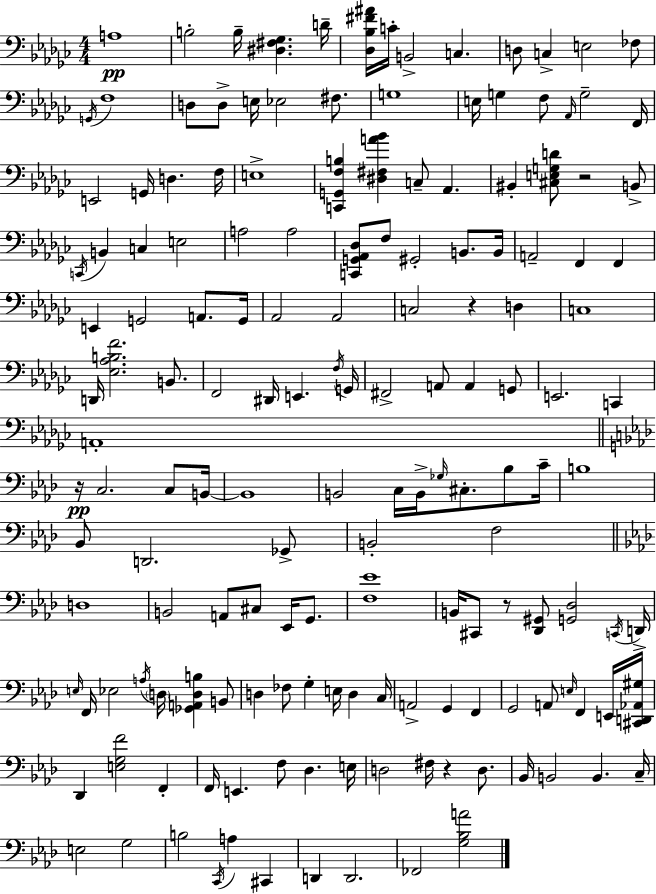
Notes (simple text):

A3/w B3/h B3/s [D#3,F#3,Gb3]/q. D4/s [Db3,Bb3,F#4,A#4]/s C4/s B2/h C3/q. D3/e C3/q E3/h Fb3/e {G2/s} F3/w D3/e D3/e E3/s Eb3/h F#3/e. G3/w E3/s G3/q F3/e {Ab2/s} G3/h F2/s E2/h G2/s D3/q. F3/s E3/w [C2,G2,F3,B3]/q [D#3,F#3,A4,Bb4]/q C3/e Ab2/q. B#2/q [C#3,E3,G3,D4]/e R/h B2/e {C2/s} B2/q C3/q E3/h A3/h A3/h [C2,G2,Ab2,Db3]/e F3/e G#2/h B2/e. B2/s A2/h F2/q F2/q E2/q G2/h A2/e. G2/s Ab2/h Ab2/h C3/h R/q D3/q C3/w D2/s [Eb3,Ab3,B3,F4]/h. B2/e. F2/h D#2/s E2/q. {F3/s} G2/s F#2/h A2/e A2/q G2/e E2/h. C2/q A2/w R/s C3/h. C3/e B2/s B2/w B2/h C3/s B2/s {Gb3/s} C#3/e. Bb3/e C4/s B3/w Bb2/e D2/h. Gb2/e B2/h F3/h D3/w B2/h A2/e C#3/e Eb2/s G2/e. [F3,Eb4]/w B2/s C#2/e R/e [Db2,G#2]/e [G2,Db3]/h {C2/s} D2/s {E3/s} F2/s Eb3/h {A3/s} D3/s [Gb2,A2,D3,B3]/q B2/e D3/q Fb3/e G3/q E3/s D3/q C3/s A2/h G2/q F2/q G2/h A2/e {E3/s} F2/q E2/s [C#2,D2,Ab2,G#3]/s Db2/q [E3,G3,F4]/h F2/q F2/s E2/q. F3/e Db3/q. E3/s D3/h F#3/s R/q D3/e. Bb2/s B2/h B2/q. C3/s E3/h G3/h B3/h {C2/s} A3/q C#2/q D2/q D2/h. Fb2/h [G3,Bb3,A4]/h